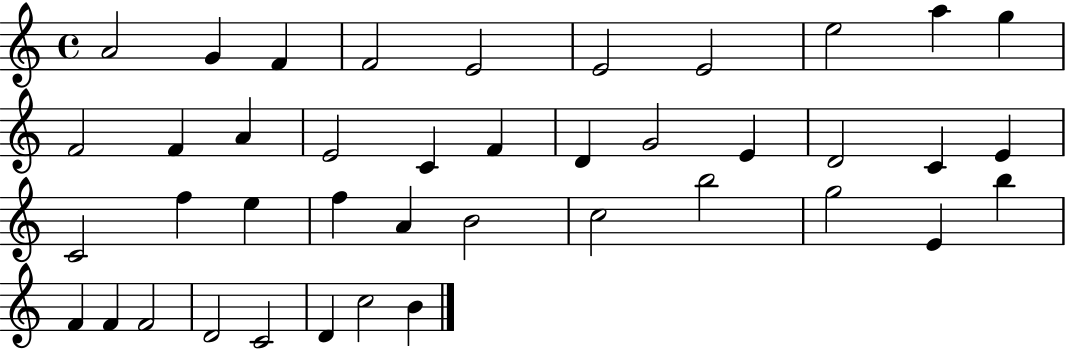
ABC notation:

X:1
T:
M:C
L:1/8
K:C
A4 G2 F2 | F4 E4 | E4 E4 | e4 a2 g2 |
F4 F2 A2 | E4 C2 F2 | D2 G4 E2 | D4 C2 E2 |
C4 f2 e2 | f2 A2 B4 | c4 b4 | g4 E2 b2 |
F2 F2 F4 | D4 C4 | D2 c4 B2 |]